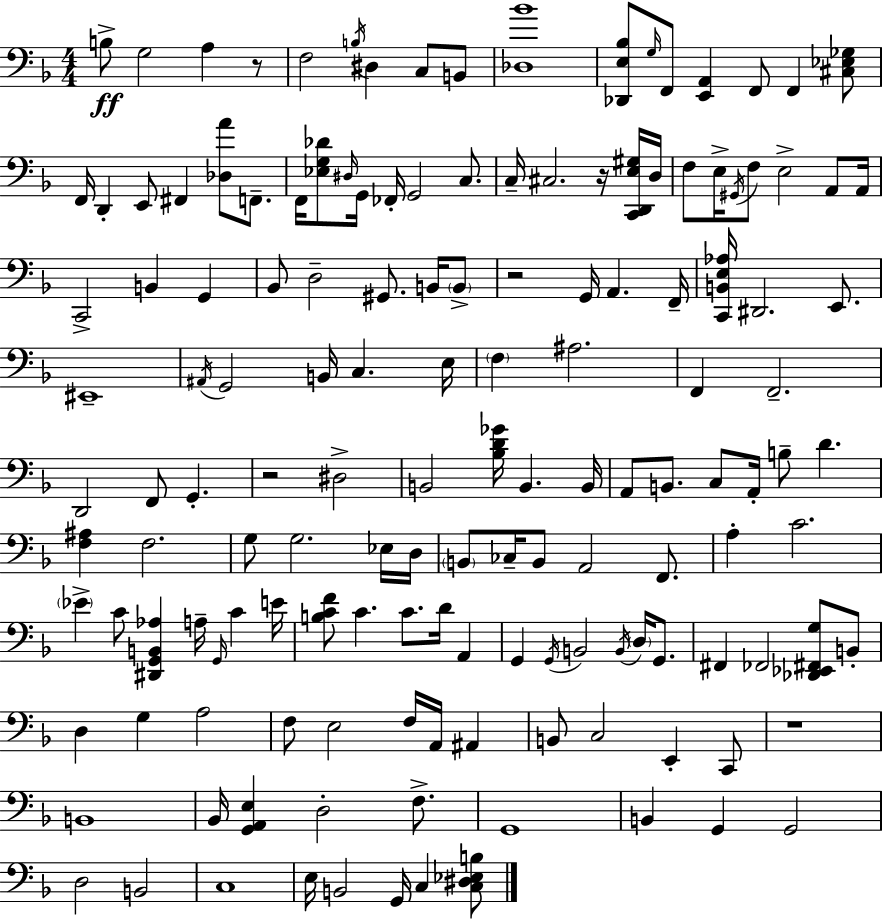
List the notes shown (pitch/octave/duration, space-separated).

B3/e G3/h A3/q R/e F3/h {B3/s} D#3/q C3/e B2/e [Db3,Bb4]/w [Db2,E3,Bb3]/e {G3/s} F2/e [E2,A2]/q F2/e F2/q [C#3,Eb3,Gb3]/e F2/s D2/q E2/e F#2/q [Db3,A4]/e F2/e. F2/s [Eb3,G3,Db4]/e {D#3/s} G2/s Fb2/s G2/h C3/e. C3/s C#3/h. R/s [C2,D2,E3,G#3]/s D3/s F3/e E3/s {G#2/s} F3/e E3/h A2/e A2/s C2/h B2/q G2/q Bb2/e D3/h G#2/e. B2/s B2/e R/h G2/s A2/q. F2/s [C2,B2,E3,Ab3]/s D#2/h. E2/e. E#2/w {A#2/s} G2/h B2/s C3/q. E3/s F3/q A#3/h. F2/q F2/h. D2/h F2/e G2/q. R/h D#3/h B2/h [Bb3,D4,Gb4]/s B2/q. B2/s A2/e B2/e. C3/e A2/s B3/e D4/q. [F3,A#3]/q F3/h. G3/e G3/h. Eb3/s D3/s B2/e Cb3/s B2/e A2/h F2/e. A3/q C4/h. Eb4/q C4/e [D#2,G2,B2,Ab3]/q A3/s {G2/s} C4/q E4/s [B3,C4,F4]/e C4/q. C4/e. D4/s A2/q G2/q {G2/s} B2/h {B2/s} D3/s G2/e. F#2/q Fb2/h [Db2,Eb2,F#2,G3]/e B2/e D3/q G3/q A3/h F3/e E3/h F3/s A2/s A#2/q B2/e C3/h E2/q C2/e R/w B2/w Bb2/s [G2,A2,E3]/q D3/h F3/e. G2/w B2/q G2/q G2/h D3/h B2/h C3/w E3/s B2/h G2/s C3/q [C3,D#3,Eb3,B3]/e